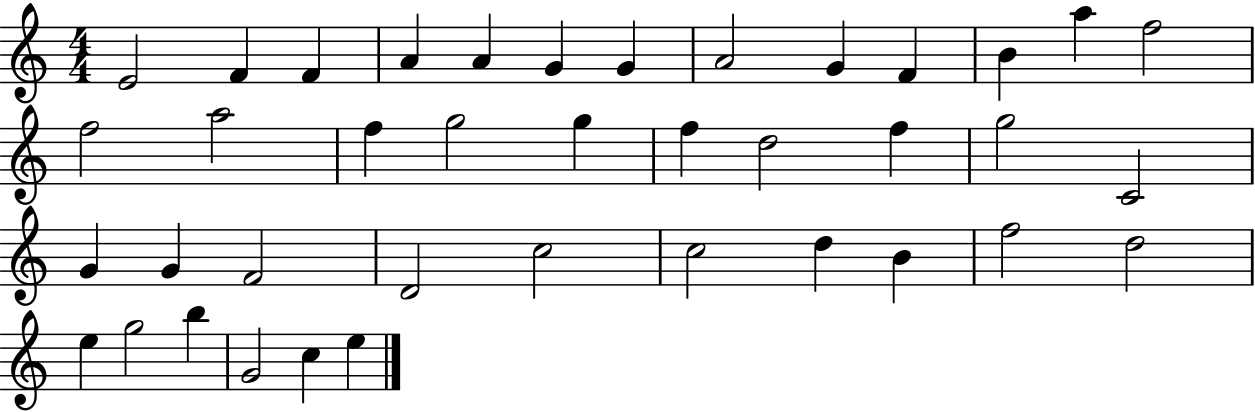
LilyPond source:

{
  \clef treble
  \numericTimeSignature
  \time 4/4
  \key c \major
  e'2 f'4 f'4 | a'4 a'4 g'4 g'4 | a'2 g'4 f'4 | b'4 a''4 f''2 | \break f''2 a''2 | f''4 g''2 g''4 | f''4 d''2 f''4 | g''2 c'2 | \break g'4 g'4 f'2 | d'2 c''2 | c''2 d''4 b'4 | f''2 d''2 | \break e''4 g''2 b''4 | g'2 c''4 e''4 | \bar "|."
}